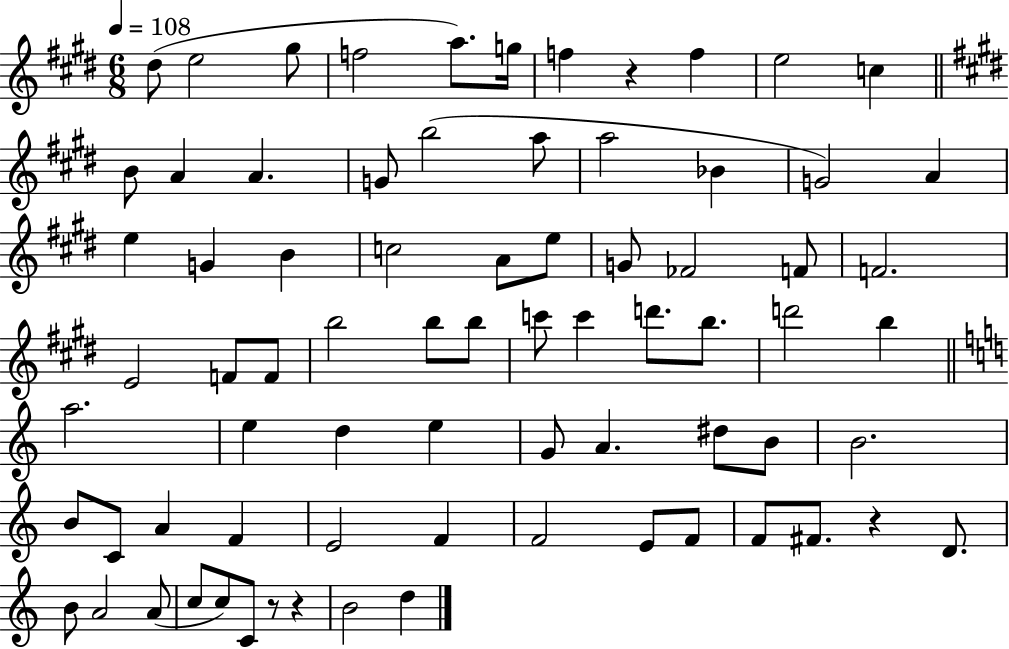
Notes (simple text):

D#5/e E5/h G#5/e F5/h A5/e. G5/s F5/q R/q F5/q E5/h C5/q B4/e A4/q A4/q. G4/e B5/h A5/e A5/h Bb4/q G4/h A4/q E5/q G4/q B4/q C5/h A4/e E5/e G4/e Fb4/h F4/e F4/h. E4/h F4/e F4/e B5/h B5/e B5/e C6/e C6/q D6/e. B5/e. D6/h B5/q A5/h. E5/q D5/q E5/q G4/e A4/q. D#5/e B4/e B4/h. B4/e C4/e A4/q F4/q E4/h F4/q F4/h E4/e F4/e F4/e F#4/e. R/q D4/e. B4/e A4/h A4/e C5/e C5/e C4/e R/e R/q B4/h D5/q